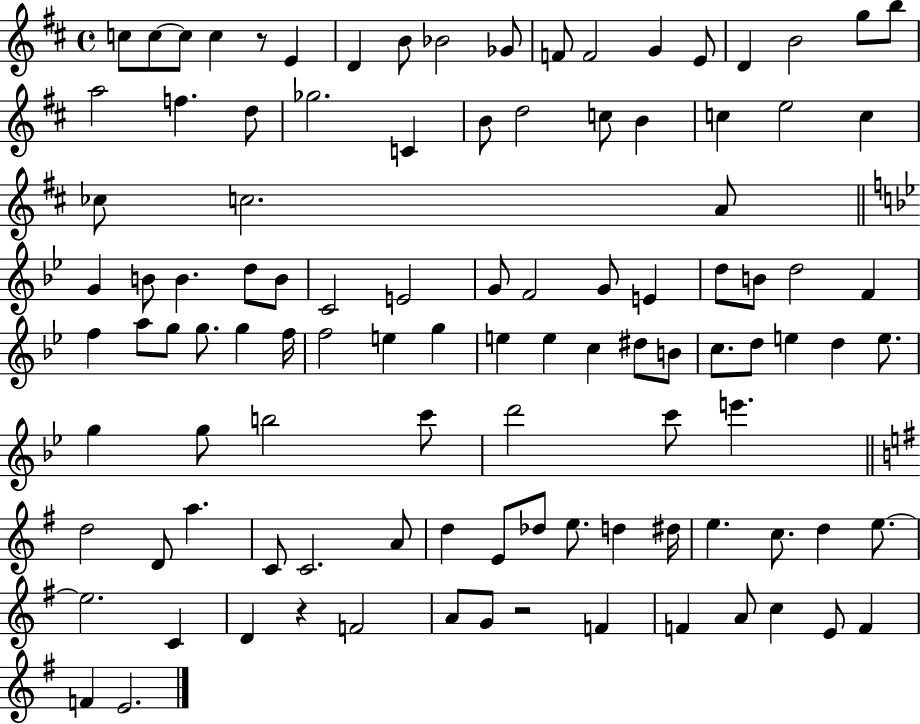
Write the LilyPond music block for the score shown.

{
  \clef treble
  \time 4/4
  \defaultTimeSignature
  \key d \major
  c''8 c''8~ c''8 c''4 r8 e'4 | d'4 b'8 bes'2 ges'8 | f'8 f'2 g'4 e'8 | d'4 b'2 g''8 b''8 | \break a''2 f''4. d''8 | ges''2. c'4 | b'8 d''2 c''8 b'4 | c''4 e''2 c''4 | \break ces''8 c''2. a'8 | \bar "||" \break \key bes \major g'4 b'8 b'4. d''8 b'8 | c'2 e'2 | g'8 f'2 g'8 e'4 | d''8 b'8 d''2 f'4 | \break f''4 a''8 g''8 g''8. g''4 f''16 | f''2 e''4 g''4 | e''4 e''4 c''4 dis''8 b'8 | c''8. d''8 e''4 d''4 e''8. | \break g''4 g''8 b''2 c'''8 | d'''2 c'''8 e'''4. | \bar "||" \break \key g \major d''2 d'8 a''4. | c'8 c'2. a'8 | d''4 e'8 des''8 e''8. d''4 dis''16 | e''4. c''8. d''4 e''8.~ | \break e''2. c'4 | d'4 r4 f'2 | a'8 g'8 r2 f'4 | f'4 a'8 c''4 e'8 f'4 | \break f'4 e'2. | \bar "|."
}